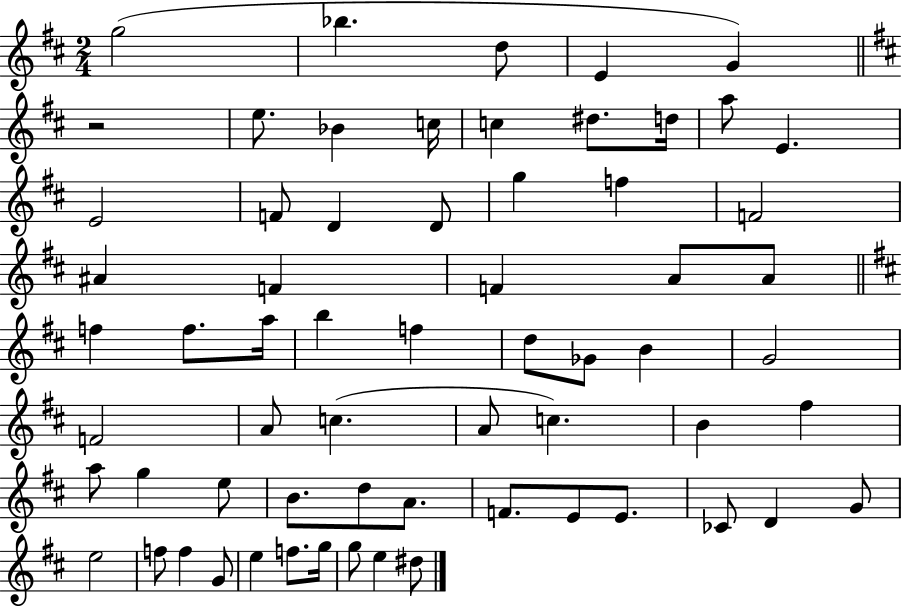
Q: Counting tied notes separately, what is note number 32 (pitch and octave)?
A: Gb4